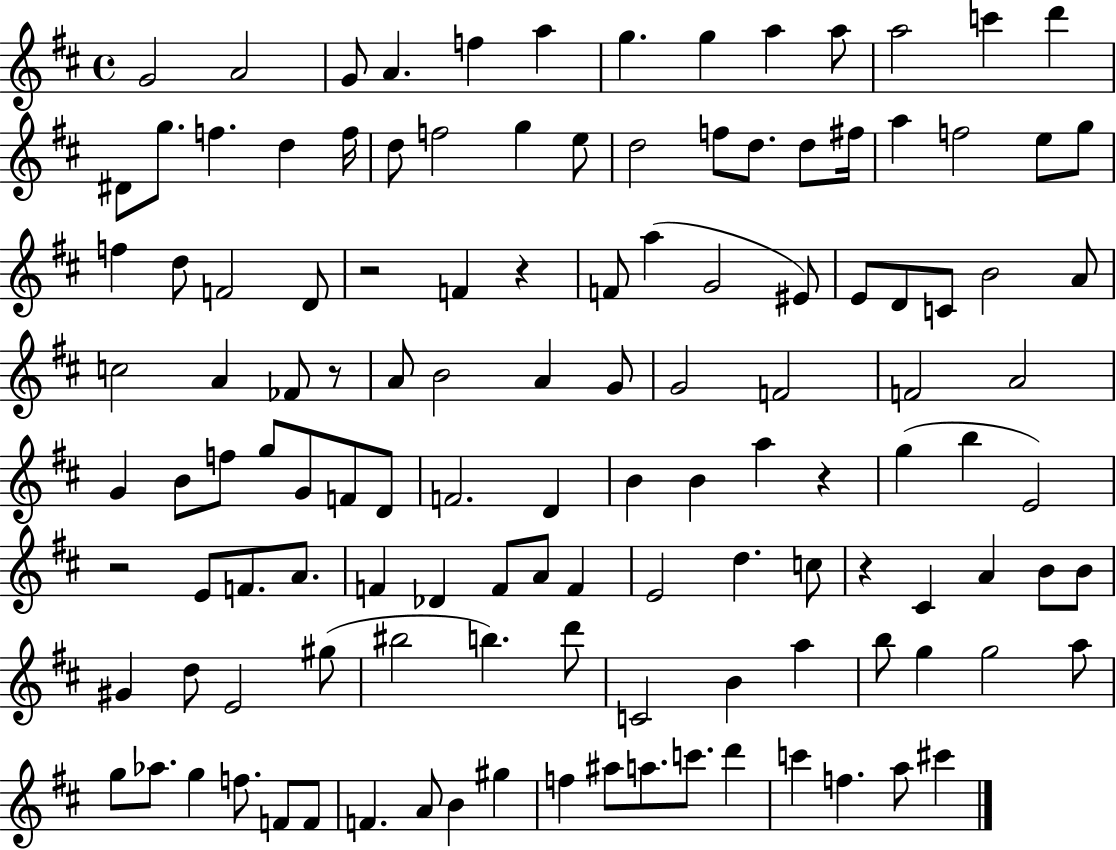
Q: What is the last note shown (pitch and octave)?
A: C#6